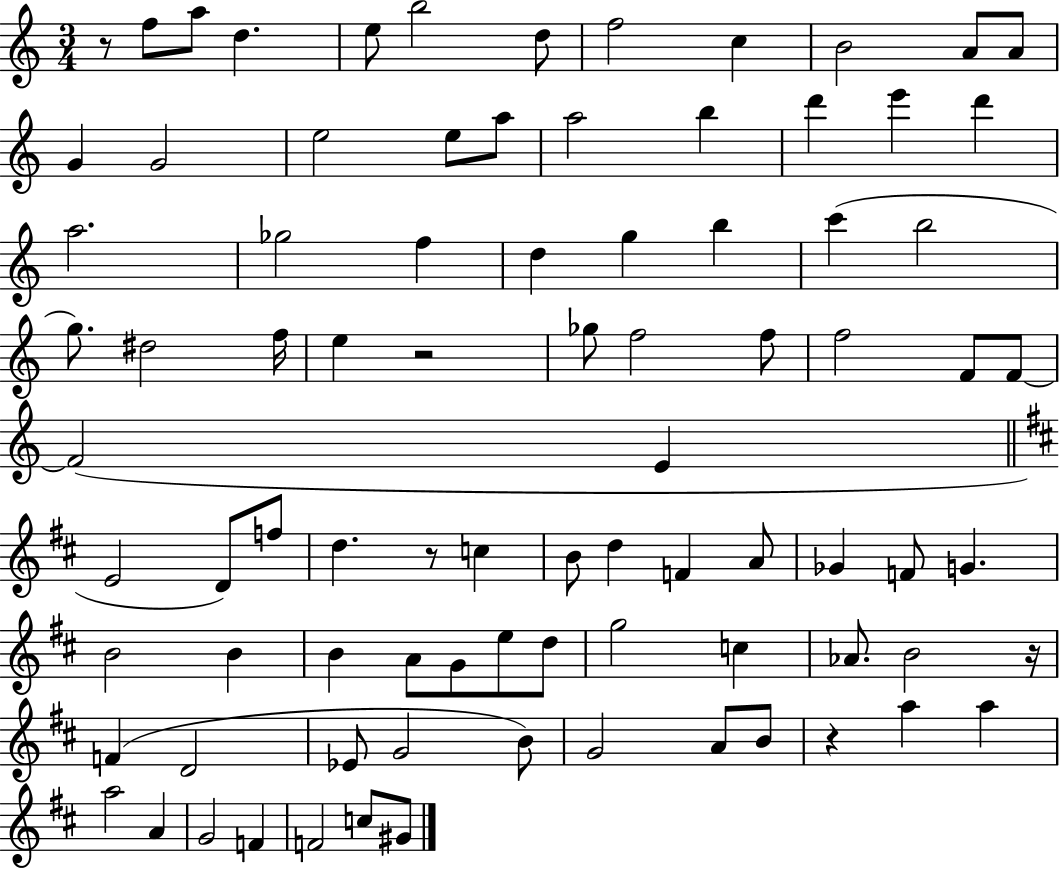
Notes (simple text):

R/e F5/e A5/e D5/q. E5/e B5/h D5/e F5/h C5/q B4/h A4/e A4/e G4/q G4/h E5/h E5/e A5/e A5/h B5/q D6/q E6/q D6/q A5/h. Gb5/h F5/q D5/q G5/q B5/q C6/q B5/h G5/e. D#5/h F5/s E5/q R/h Gb5/e F5/h F5/e F5/h F4/e F4/e F4/h E4/q E4/h D4/e F5/e D5/q. R/e C5/q B4/e D5/q F4/q A4/e Gb4/q F4/e G4/q. B4/h B4/q B4/q A4/e G4/e E5/e D5/e G5/h C5/q Ab4/e. B4/h R/s F4/q D4/h Eb4/e G4/h B4/e G4/h A4/e B4/e R/q A5/q A5/q A5/h A4/q G4/h F4/q F4/h C5/e G#4/e